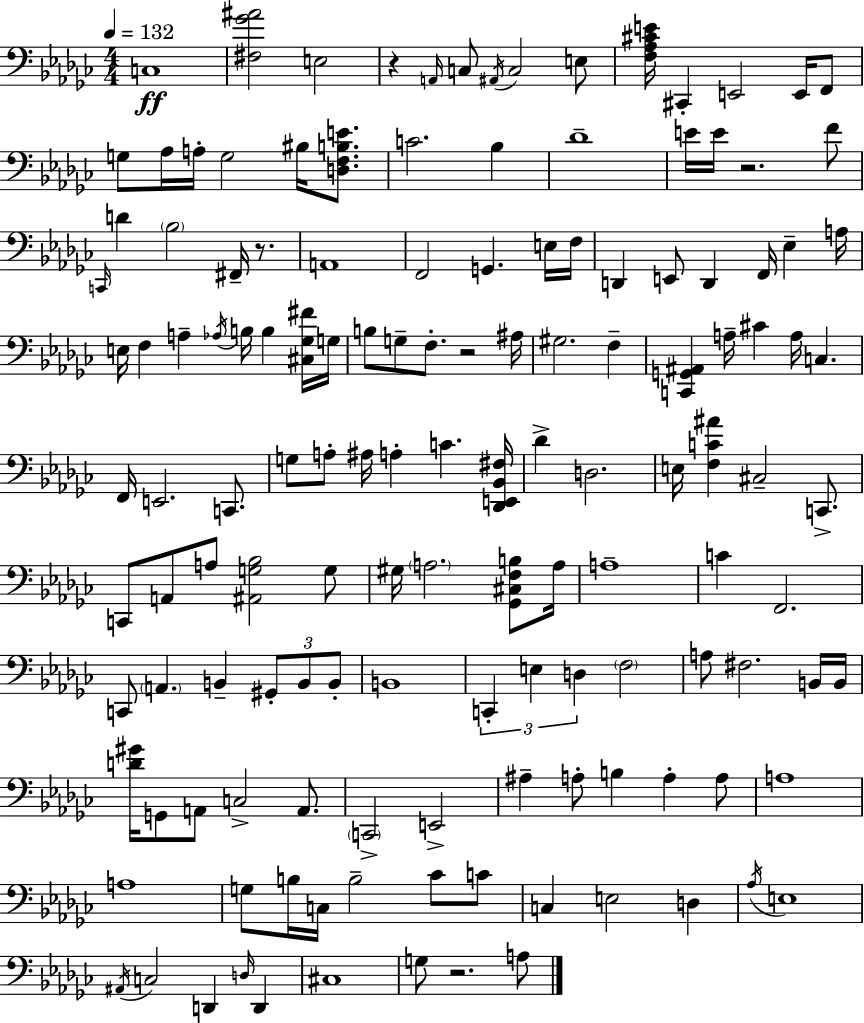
C3/w [F#3,Gb4,A#4]/h E3/h R/q {A2/s} C3/e {A#2/s} C3/h E3/e [F3,Ab3,C#4,E4]/s C#2/q E2/h E2/s F2/e G3/e Ab3/s A3/s G3/h B#3/s [D3,F3,B3,E4]/e. C4/h. Bb3/q Db4/w E4/s E4/s R/h. F4/e {C2/s} D4/q Bb3/h F#2/s R/e. A2/w F2/h G2/q. E3/s F3/s D2/q E2/e D2/q F2/s Eb3/q A3/s E3/s F3/q A3/q {Ab3/s} B3/s B3/q [C#3,Gb3,F#4]/s G3/s B3/e G3/e F3/e. R/h A#3/s G#3/h. F3/q [C2,G2,A#2]/q A3/s C#4/q A3/s C3/q. F2/s E2/h. C2/e. G3/e A3/e A#3/s A3/q C4/q. [Db2,E2,Bb2,F#3]/s Db4/q D3/h. E3/s [F3,C4,A#4]/q C#3/h C2/e. C2/e A2/e A3/e [A#2,G3,Bb3]/h G3/e G#3/s A3/h. [Gb2,C#3,F3,B3]/e A3/s A3/w C4/q F2/h. C2/e A2/q. B2/q 3(G#2/e B2/e B2/e) B2/w 3(C2/q E3/q D3/q) F3/h A3/e F#3/h. B2/s B2/s [D4,G#4]/s G2/e A2/e C3/h A2/e. C2/h E2/h A#3/q A3/e B3/q A3/q A3/e A3/w A3/w G3/e B3/s C3/s B3/h Cb4/e C4/e C3/q E3/h D3/q {Ab3/s} E3/w {A#2/s} C3/h D2/q {D3/s} D2/q C#3/w G3/e R/h. A3/e